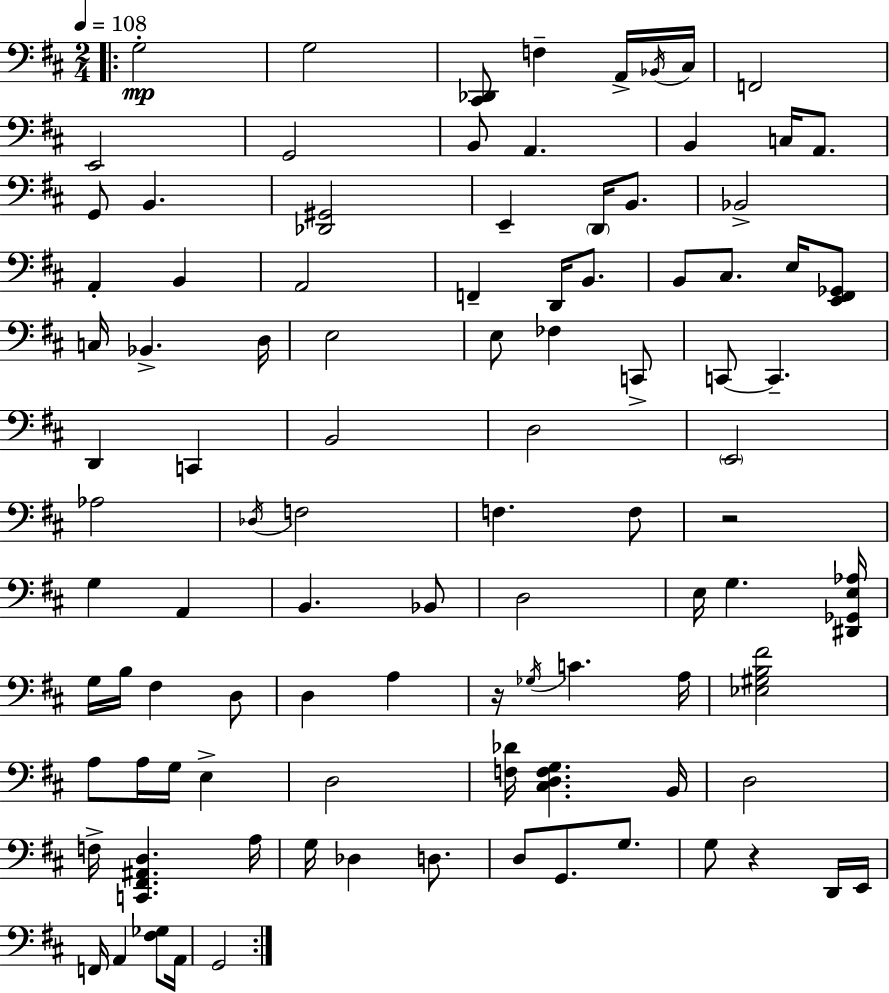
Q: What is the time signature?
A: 2/4